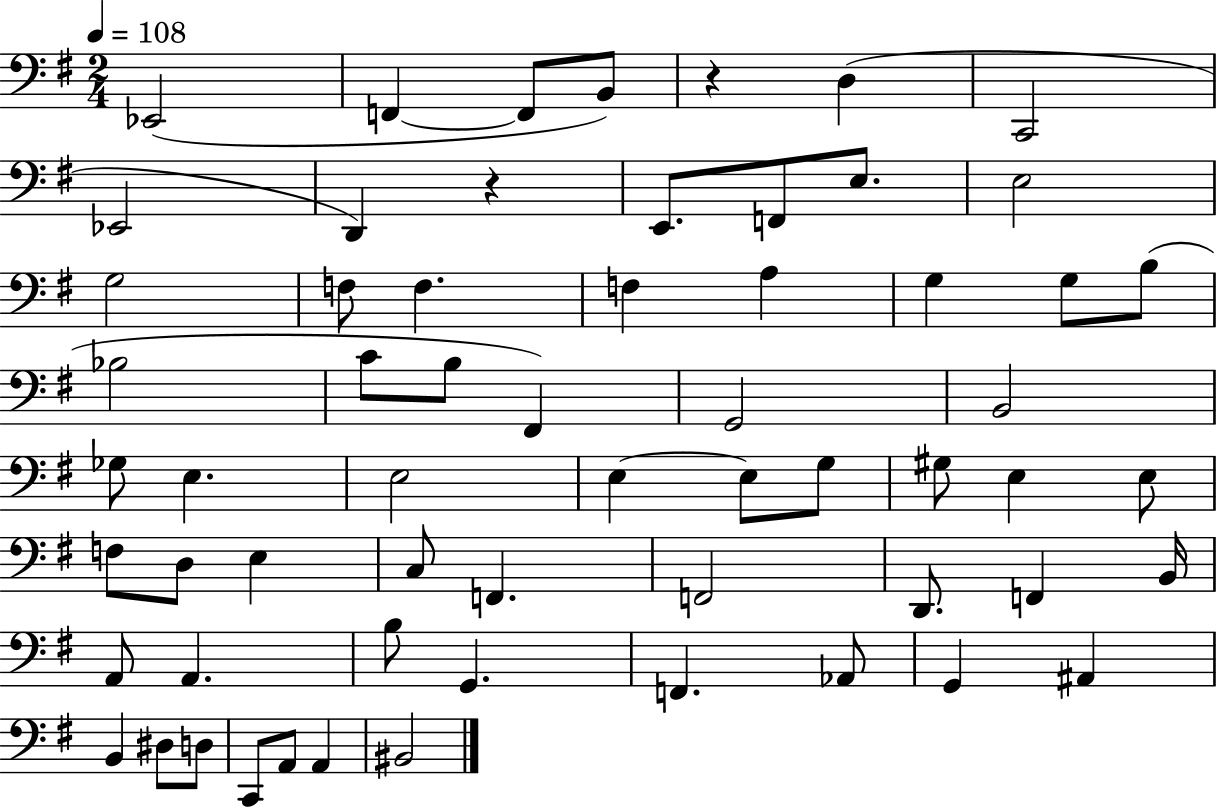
Eb2/h F2/q F2/e B2/e R/q D3/q C2/h Eb2/h D2/q R/q E2/e. F2/e E3/e. E3/h G3/h F3/e F3/q. F3/q A3/q G3/q G3/e B3/e Bb3/h C4/e B3/e F#2/q G2/h B2/h Gb3/e E3/q. E3/h E3/q E3/e G3/e G#3/e E3/q E3/e F3/e D3/e E3/q C3/e F2/q. F2/h D2/e. F2/q B2/s A2/e A2/q. B3/e G2/q. F2/q. Ab2/e G2/q A#2/q B2/q D#3/e D3/e C2/e A2/e A2/q B#2/h